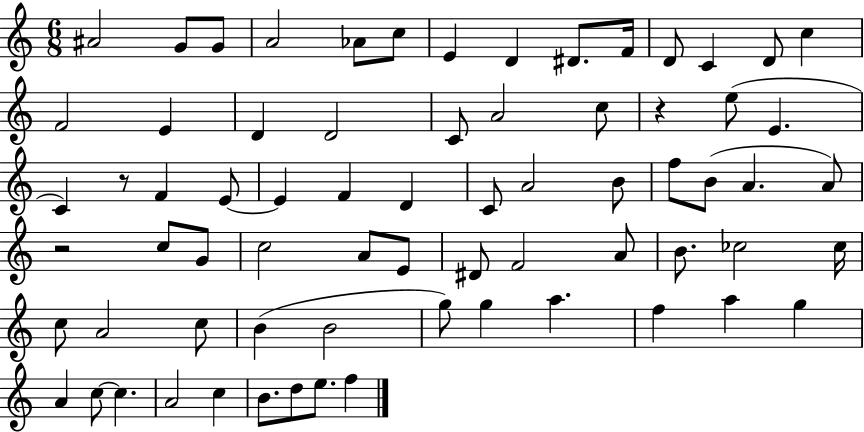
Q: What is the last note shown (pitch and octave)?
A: F5